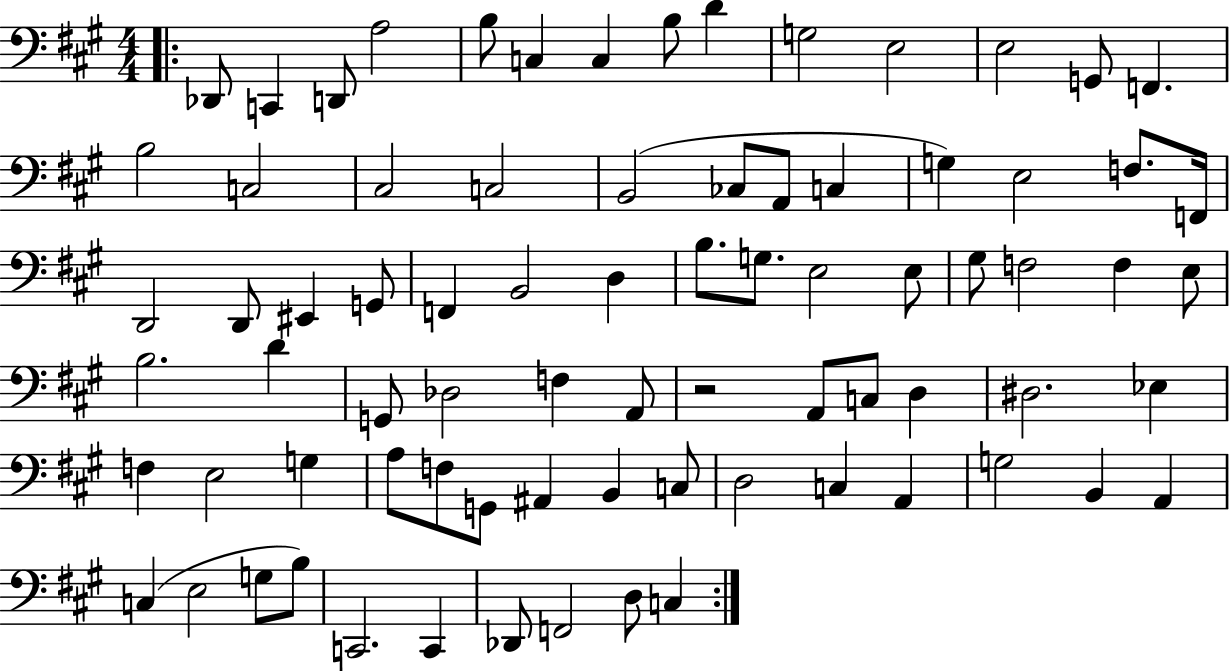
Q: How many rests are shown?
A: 1